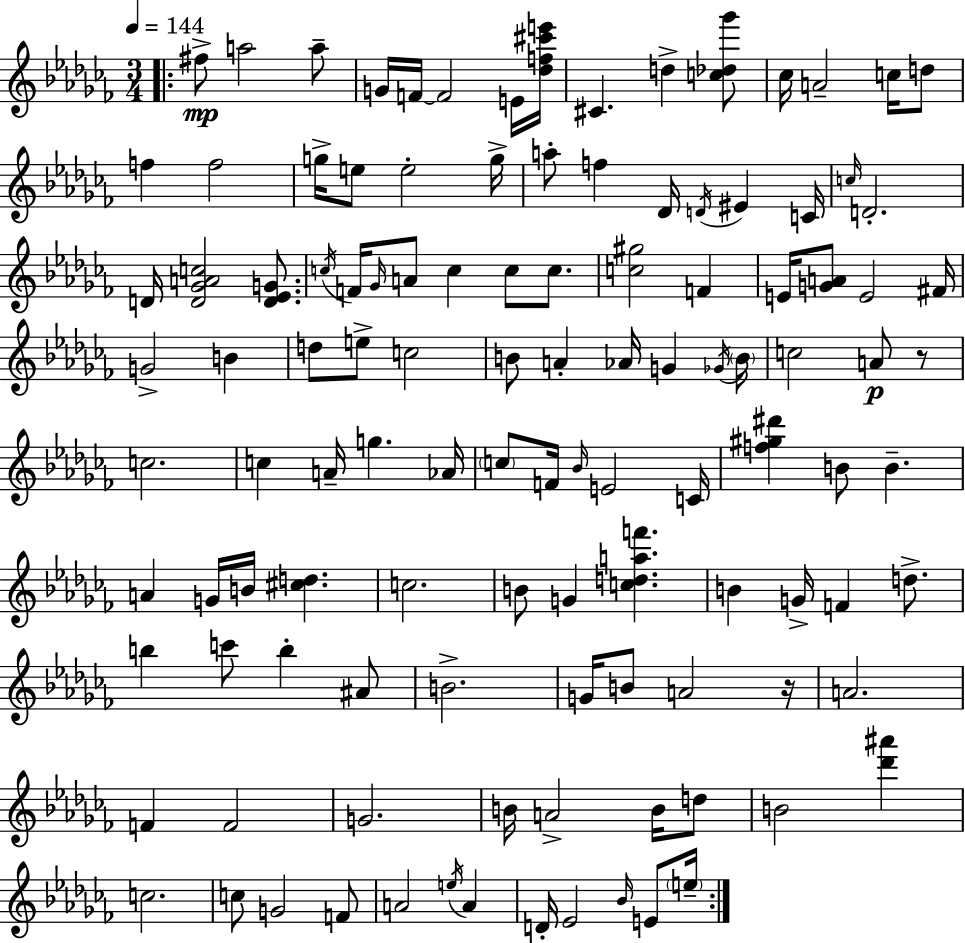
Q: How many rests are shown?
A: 2